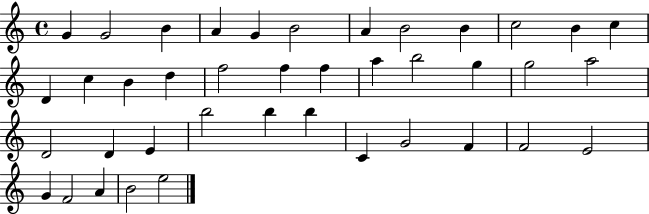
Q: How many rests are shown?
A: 0